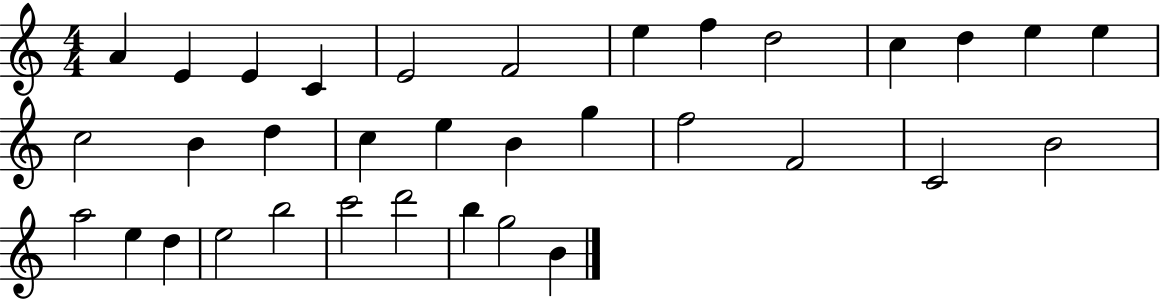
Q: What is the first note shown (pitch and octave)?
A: A4